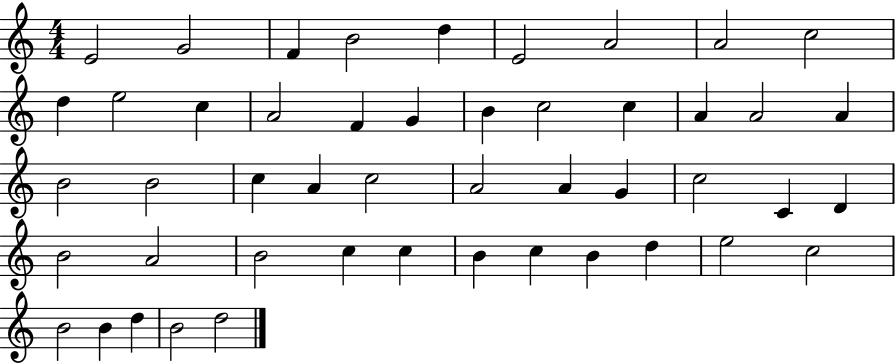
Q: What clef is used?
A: treble